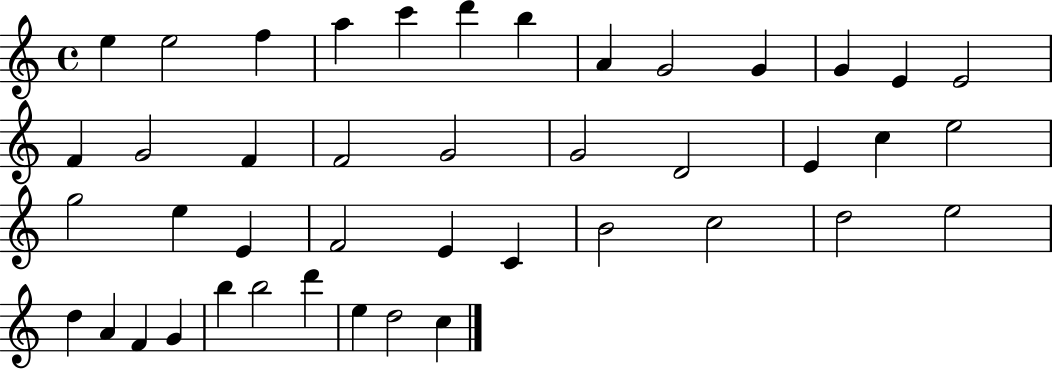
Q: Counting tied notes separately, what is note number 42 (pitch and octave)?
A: D5